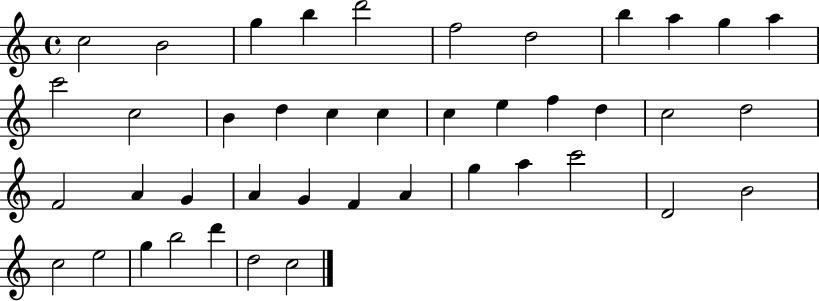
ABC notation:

X:1
T:
M:C
L:1/8
K:C
c4 B4 | g2 b2 d'4 | f4 d4 | b2 a2 g2 a2 |
c'4 c4 | B2 d2 c2 c2 | c2 e2 f2 d2 | c4 d4 |
F4 A2 G2 | A2 G2 F2 A2 | g2 a2 c'4 | D4 B4 |
c4 e4 | g2 b4 d'2 | d4 c4 |]